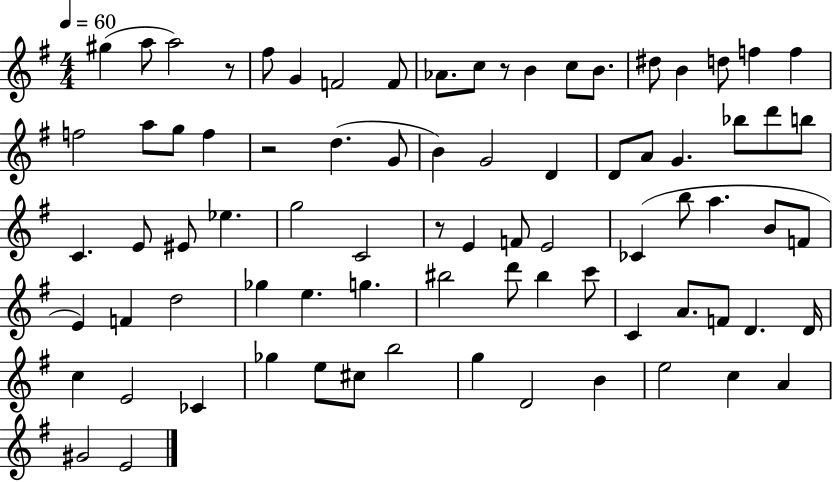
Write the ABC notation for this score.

X:1
T:
M:4/4
L:1/8
Q:1/4=60
K:G
(^g2 a a4) z | f G2 =F4 =F | _A3/2 c z B2 c B3/2 | ^d B2 =d =f2 =f2 |
=f4 a g =f2 | z4 (d3 G | B2) G4 D2 | D A G3 _b d' =b |
C3 E ^E _e3 | g4 C4 | z E2 =F E4 | (_C2 b a3 B =F |
E2) =F2 d4 | _g2 e3 =g3 | ^b4 d' ^b2 c' | C2 A3/2 =F D3 D/2 |
c2 E4 _C2 | _g2 e ^c b4 | g2 D4 B2 | e4 c2 A2 |
^G4 E4 |]